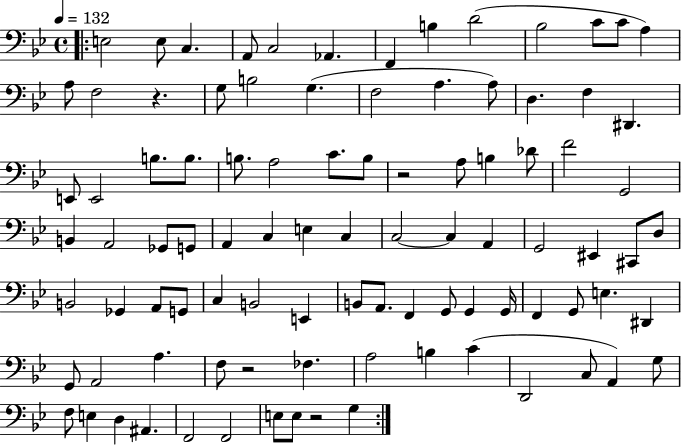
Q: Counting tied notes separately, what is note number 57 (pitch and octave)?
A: C3